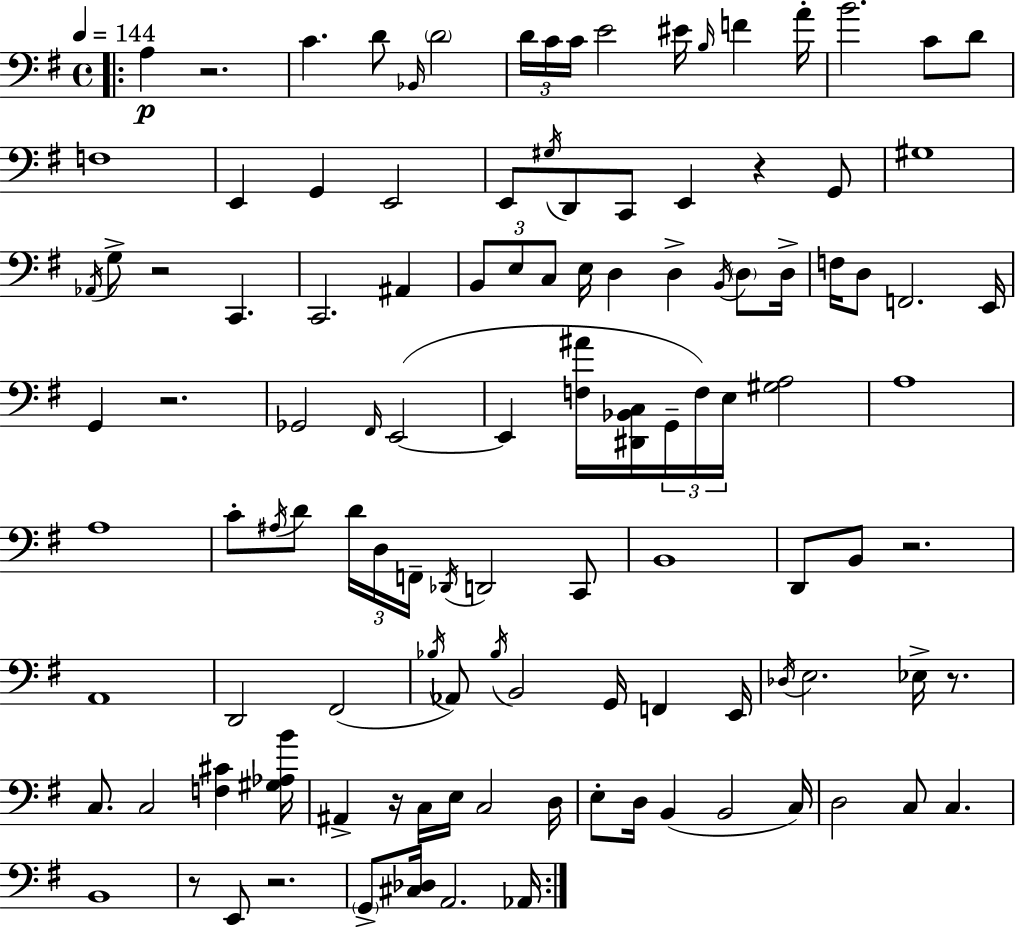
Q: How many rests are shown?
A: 9